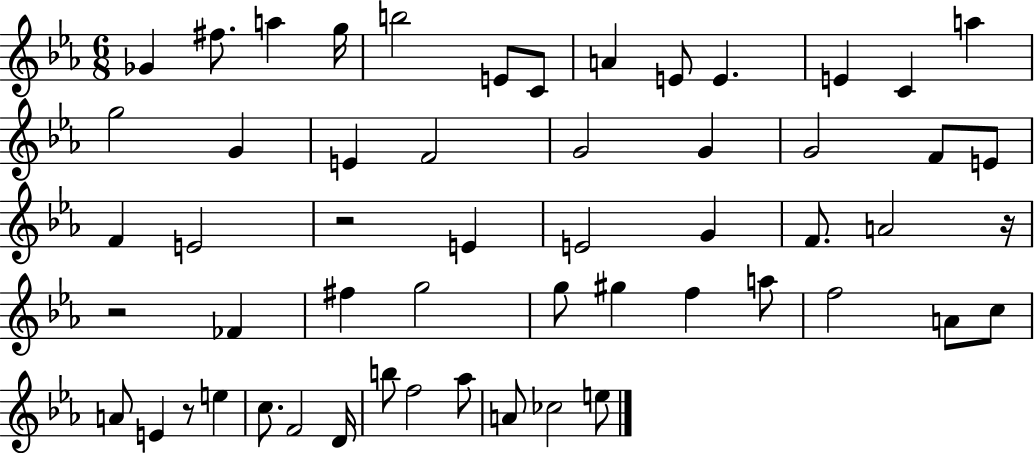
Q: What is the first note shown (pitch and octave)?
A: Gb4